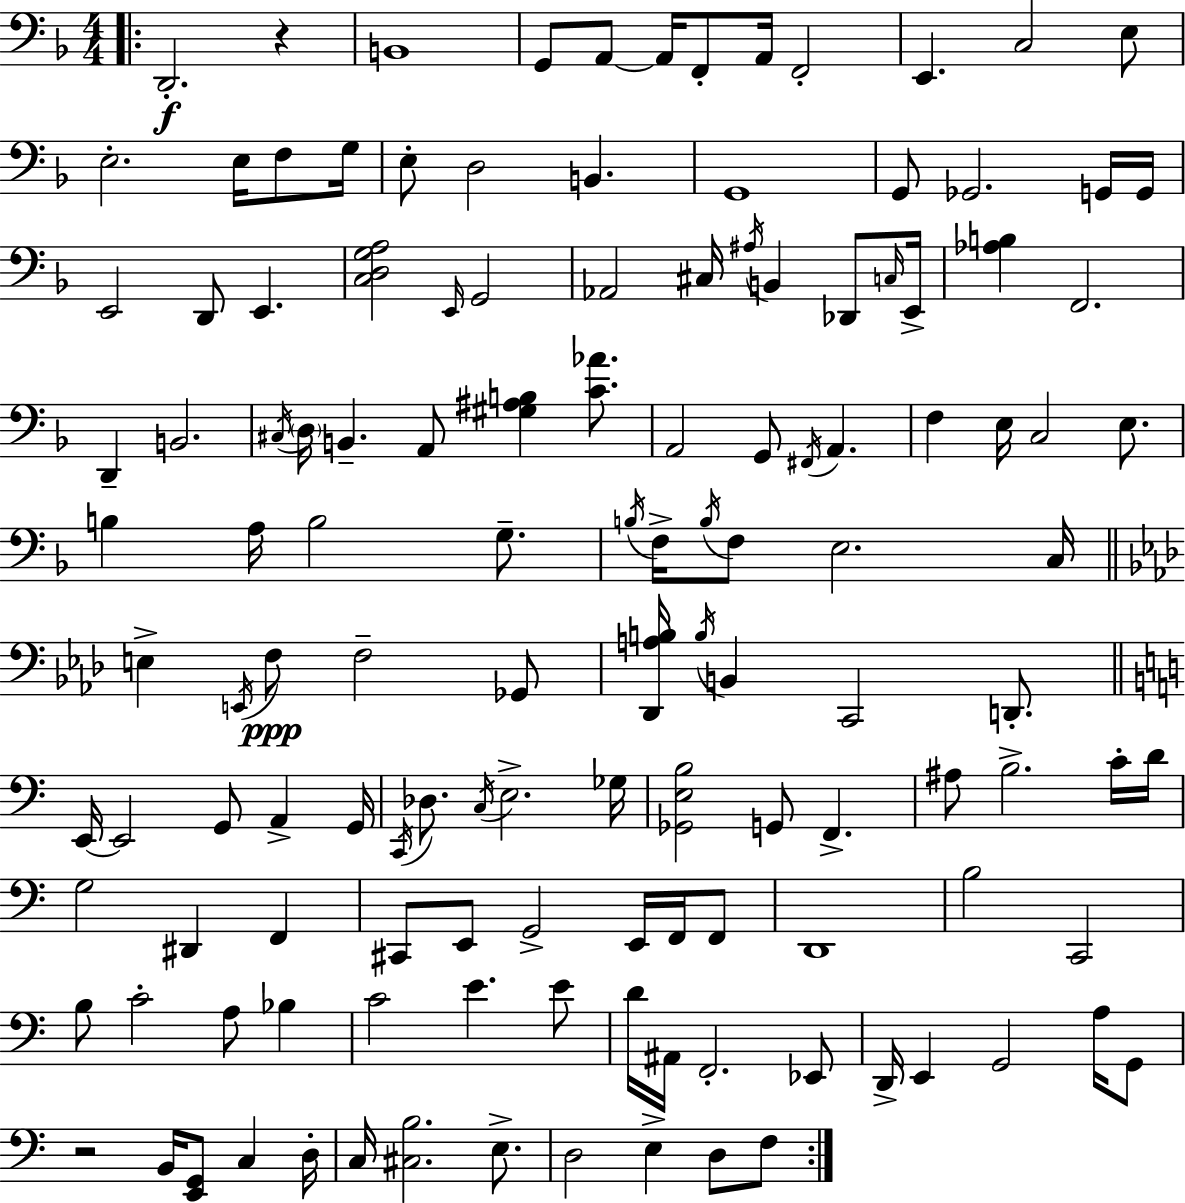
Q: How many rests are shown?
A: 2